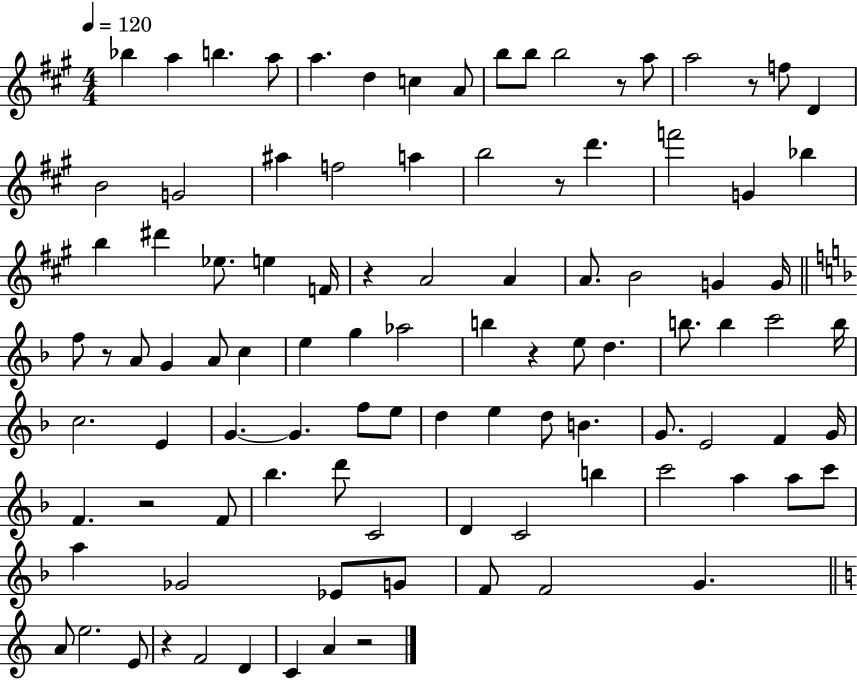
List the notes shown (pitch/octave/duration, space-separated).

Bb5/q A5/q B5/q. A5/e A5/q. D5/q C5/q A4/e B5/e B5/e B5/h R/e A5/e A5/h R/e F5/e D4/q B4/h G4/h A#5/q F5/h A5/q B5/h R/e D6/q. F6/h G4/q Bb5/q B5/q D#6/q Eb5/e. E5/q F4/s R/q A4/h A4/q A4/e. B4/h G4/q G4/s F5/e R/e A4/e G4/q A4/e C5/q E5/q G5/q Ab5/h B5/q R/q E5/e D5/q. B5/e. B5/q C6/h B5/s C5/h. E4/q G4/q. G4/q. F5/e E5/e D5/q E5/q D5/e B4/q. G4/e. E4/h F4/q G4/s F4/q. R/h F4/e Bb5/q. D6/e C4/h D4/q C4/h B5/q C6/h A5/q A5/e C6/e A5/q Gb4/h Eb4/e G4/e F4/e F4/h G4/q. A4/e E5/h. E4/e R/q F4/h D4/q C4/q A4/q R/h